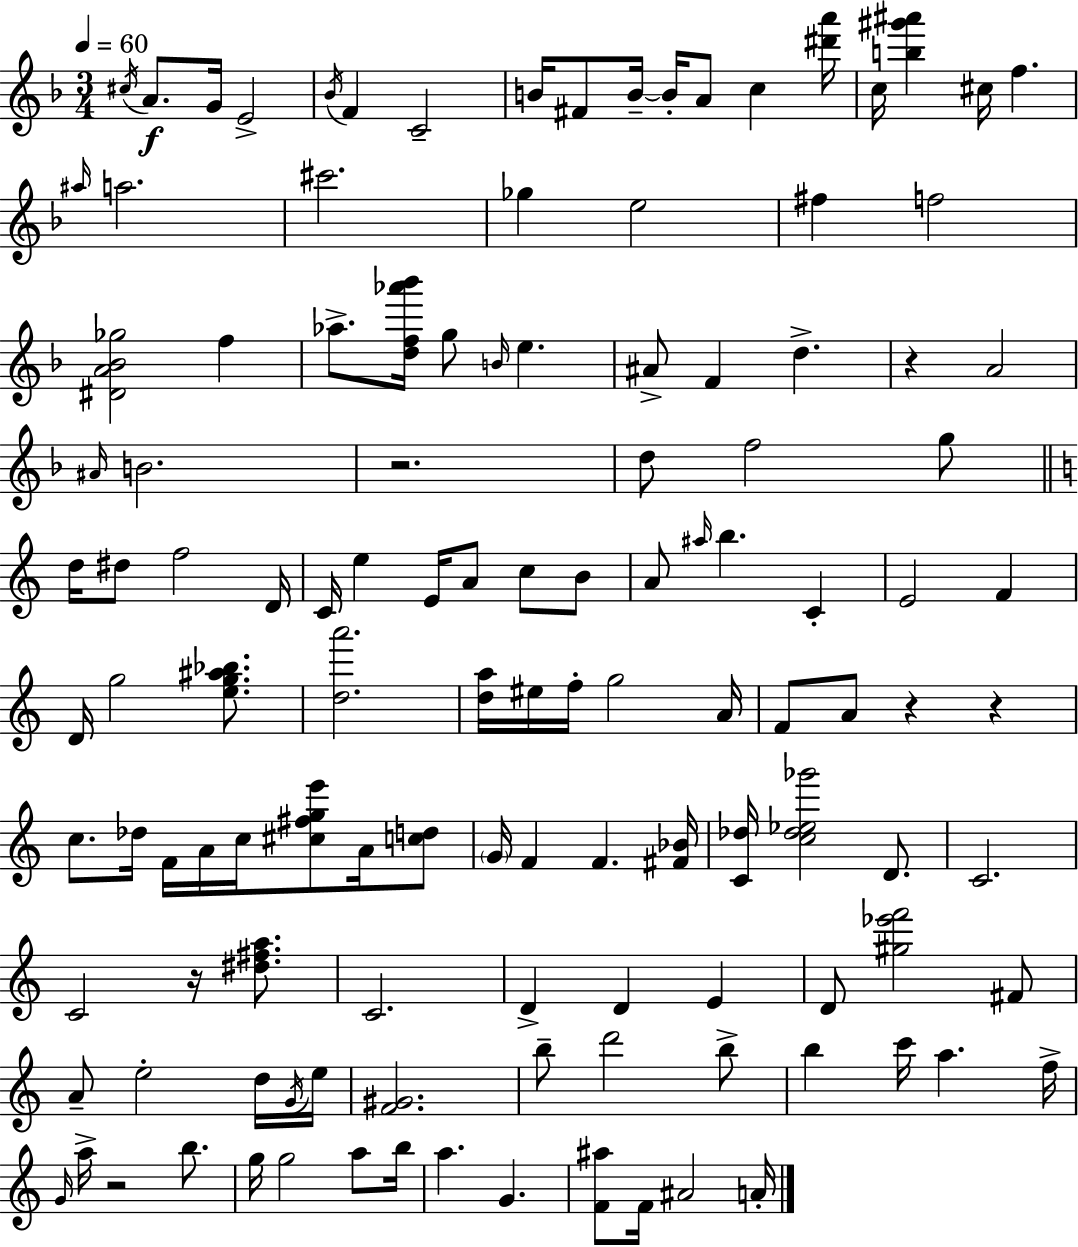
{
  \clef treble
  \numericTimeSignature
  \time 3/4
  \key d \minor
  \tempo 4 = 60
  \acciaccatura { cis''16 }\f a'8. g'16 e'2-> | \acciaccatura { bes'16 } f'4 c'2-- | b'16 fis'8 b'16--~ b'16-. a'8 c''4 <dis''' a'''>16 | c''16 <b'' gis''' ais'''>4 cis''16 f''4. | \break \grace { ais''16 } a''2. | cis'''2. | ges''4 e''2 | fis''4 f''2 | \break <dis' a' bes' ges''>2 f''4 | aes''8.-> <d'' f'' aes''' bes'''>16 g''8 \grace { b'16 } e''4. | ais'8-> f'4 d''4.-> | r4 a'2 | \break \grace { ais'16 } b'2. | r2. | d''8 f''2 g''8 | \bar "||" \break \key c \major d''16 dis''8 f''2 d'16 | c'16 e''4 e'16 a'8 c''8 b'8 | a'8 \grace { ais''16 } b''4. c'4-. | e'2 f'4 | \break d'16 g''2 <e'' g'' ais'' bes''>8. | <d'' a'''>2. | <d'' a''>16 eis''16 f''16-. g''2 a'16 | f'8 a'8 r4 r4 | \break c''8. des''16 f'16 a'16 c''16 <cis'' fis'' g'' e'''>8 a'16 <c'' d''>8 | \parenthesize g'16 f'4 f'4. <fis' bes'>16 | <c' des''>16 <c'' des'' ees'' ges'''>2 d'8. | c'2. | \break c'2 r16 <dis'' fis'' a''>8. | c'2. | d'4-> d'4 e'4 | d'8 <gis'' ees''' f'''>2 fis'8 | \break a'8-- e''2-. d''16 \acciaccatura { g'16 } e''16 | <f' gis'>2. | b''8-- d'''2 b''8-> | b''4 c'''16 a''4. f''16-> | \break \grace { g'16 } a''16-> r2 b''8. | g''16 g''2 a''8 b''16 | a''4. g'4. | <f' ais''>8 f'16 ais'2 a'16-. | \break \bar "|."
}